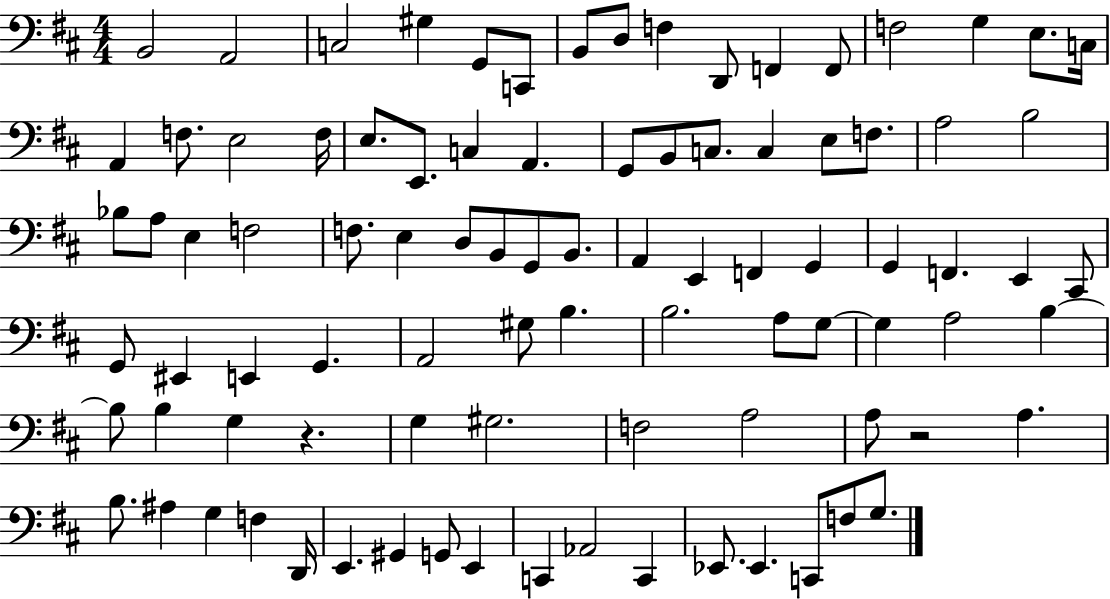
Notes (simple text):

B2/h A2/h C3/h G#3/q G2/e C2/e B2/e D3/e F3/q D2/e F2/q F2/e F3/h G3/q E3/e. C3/s A2/q F3/e. E3/h F3/s E3/e. E2/e. C3/q A2/q. G2/e B2/e C3/e. C3/q E3/e F3/e. A3/h B3/h Bb3/e A3/e E3/q F3/h F3/e. E3/q D3/e B2/e G2/e B2/e. A2/q E2/q F2/q G2/q G2/q F2/q. E2/q C#2/e G2/e E#2/q E2/q G2/q. A2/h G#3/e B3/q. B3/h. A3/e G3/e G3/q A3/h B3/q B3/e B3/q G3/q R/q. G3/q G#3/h. F3/h A3/h A3/e R/h A3/q. B3/e. A#3/q G3/q F3/q D2/s E2/q. G#2/q G2/e E2/q C2/q Ab2/h C2/q Eb2/e. Eb2/q. C2/e F3/e G3/e.